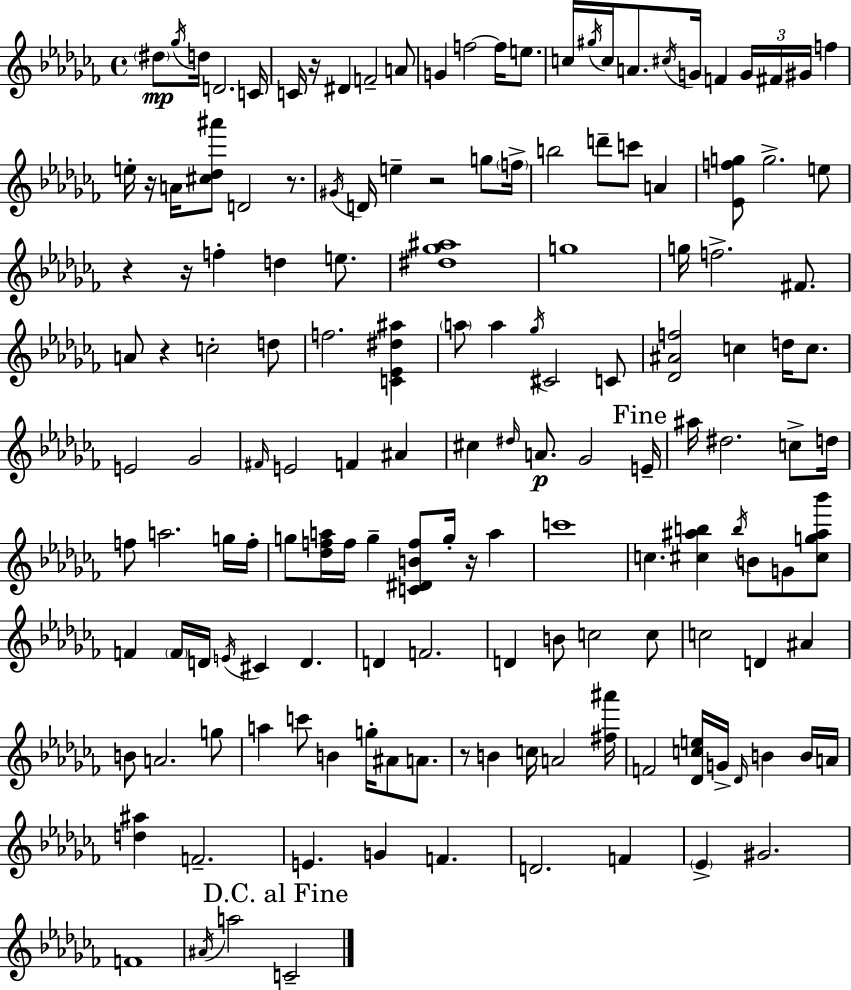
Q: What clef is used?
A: treble